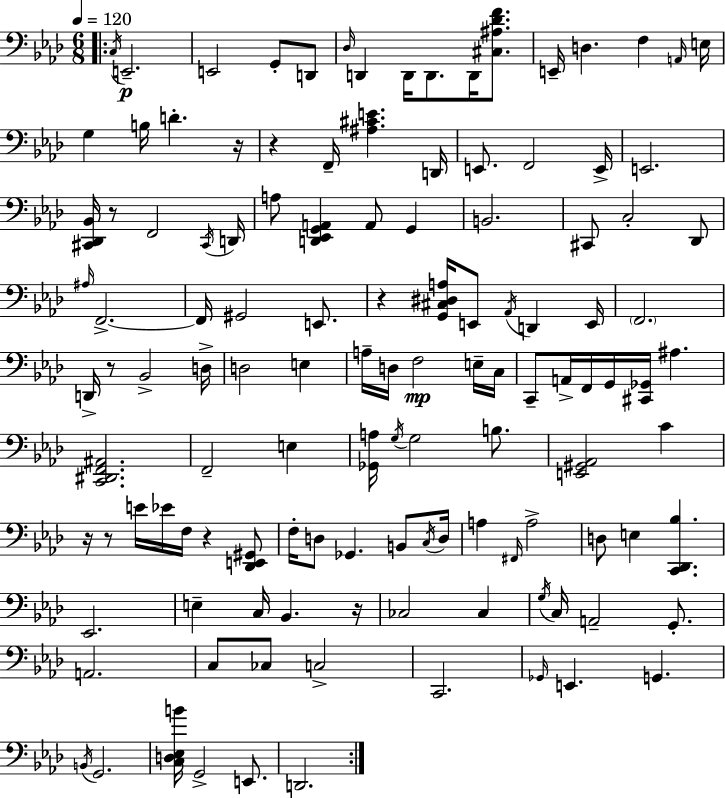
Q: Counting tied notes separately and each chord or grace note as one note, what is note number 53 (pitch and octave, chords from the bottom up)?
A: D3